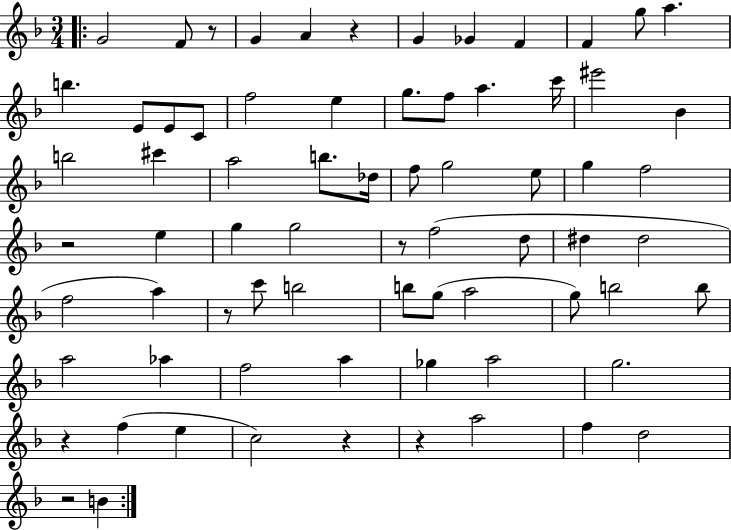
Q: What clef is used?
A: treble